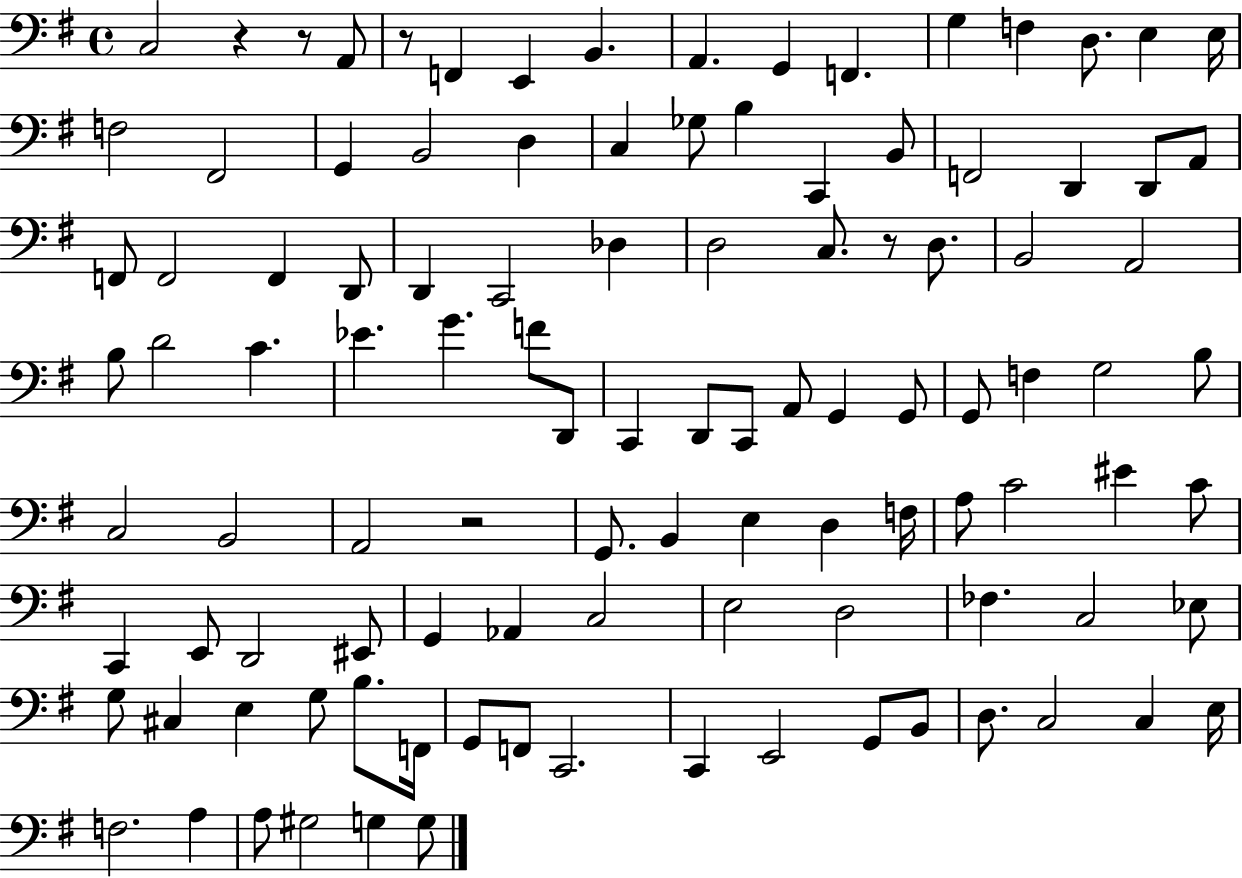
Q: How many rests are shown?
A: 5